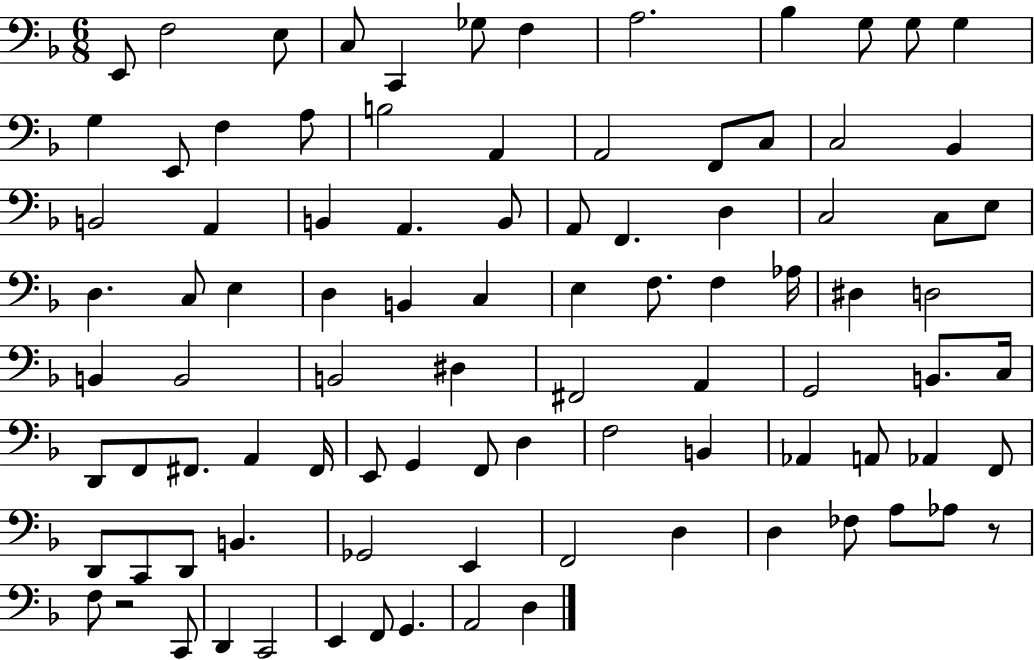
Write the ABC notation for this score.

X:1
T:
M:6/8
L:1/8
K:F clef=bass
E,, F,4 E, | C, C,,2 _G, F,2 | A,6 | B,2 G, G, G,2 |
G,2 E,, F,2 A, | =B,4 A,,2 | A,,4 F,, C, | C,4 B,,2 |
=B,,4 A,,2 | =B,,2 A,,3 =B,, | A,, F,,3 D,2 | C,4 C, E, |
D,3 C, E,2 | D,2 =B,,2 C,2 | E,2 F,3/2 F,2 _A,/2 | ^D,2 =D,4 |
=B,,2 =B,,4 | =B,,4 ^D,2 | ^F,,4 A,,2 | G,,4 =B,,3/2 C,/2 |
D,, F,, ^F,,3/2 A,,2 ^F,,/2 | E,, G,,2 F,, D,2 | F,4 =B,,2 | _A,,2 =A,, _A,,2 F,, |
D,, C,, D,, =B,,3 | _G,,4 E,,2 | F,,4 D,2 | D,2 _F, A, _A, z |
F, z4 C,, | D,,2 C,,4 | E,,2 F,, G,,3 | A,,4 D,2 |]